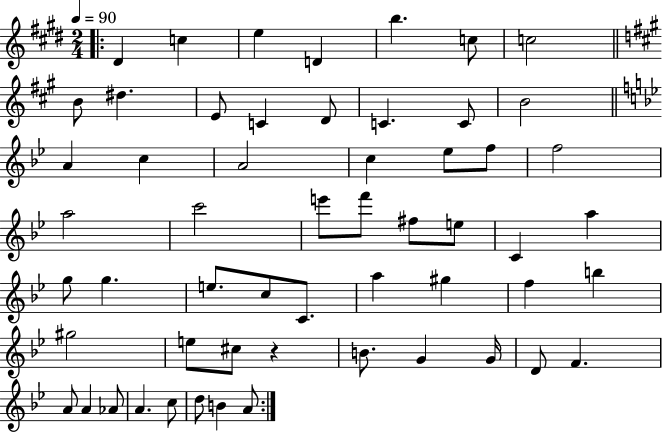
{
  \clef treble
  \numericTimeSignature
  \time 2/4
  \key e \major
  \tempo 4 = 90
  \repeat volta 2 { \bar ".|:" dis'4 c''4 | e''4 d'4 | b''4. c''8 | c''2 | \break \bar "||" \break \key a \major b'8 dis''4. | e'8 c'4 d'8 | c'4. c'8 | b'2 | \break \bar "||" \break \key bes \major a'4 c''4 | a'2 | c''4 ees''8 f''8 | f''2 | \break a''2 | c'''2 | e'''8 f'''8 fis''8 e''8 | c'4 a''4 | \break g''8 g''4. | e''8. c''8 c'8. | a''4 gis''4 | f''4 b''4 | \break gis''2 | e''8 cis''8 r4 | b'8. g'4 g'16 | d'8 f'4. | \break a'8 a'4 aes'8 | a'4. c''8 | d''8 b'4 a'8 | }
}